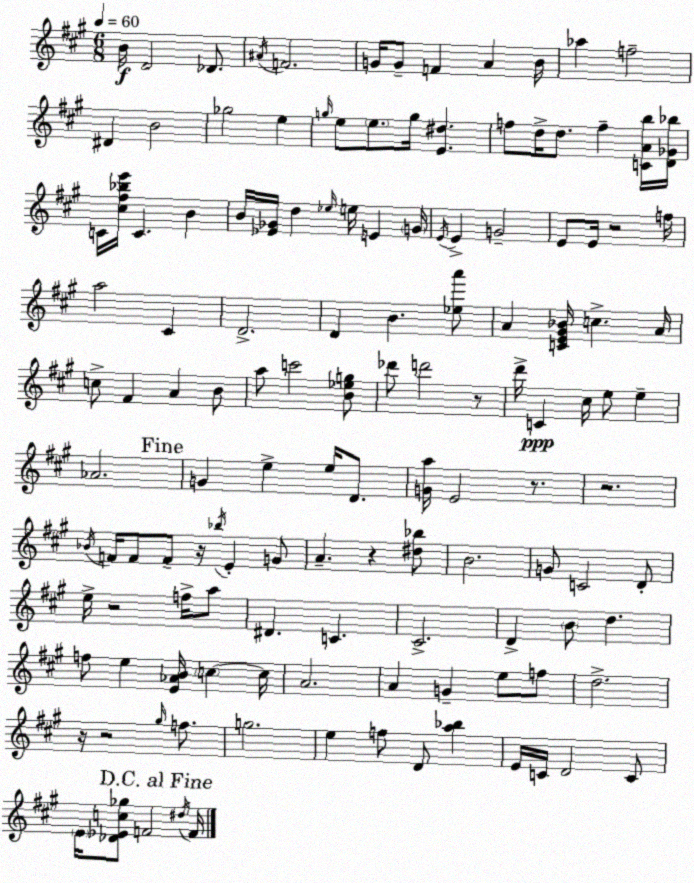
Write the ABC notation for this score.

X:1
T:
M:6/8
L:1/8
Q:1/4=60
K:A
!f!B/2 D4 _D3/2 | {/^A/2} =F6 | =G/2 !tenuto!=G =F2 A2 B/2 | _a2 !tenuto!=f4 |
^D2 B4 | _g4 e2 | {=g/2} e e3/2 =g/2 [E^d]3 | =f !accent!d/2 d3/2 !tenuto!=f2 [=CAb]/2 [D_G_b]/2 |
=C/2 [^cf_be']/2 =C3 =B2 | B/2 [_E_G]/2 d2 {_e/2} =e/2 =E2 =G/2 | {/E/2} !accent!E2 !tenuto!=G4 | E E/2 z4 =f/2 |
a4 C2 | !accent!D6 | D2 B3 [_ea'] | A2 [=CEG_B]/2 !accent!=c3 A/2 |
!accent!=c F2 A2 B | a =c'4 [B_e=g] | _d' =d'4 z | !accent!d'/2 !ppp!=C2 ^c/2 e !tenuto!e2 |
_A6 "^Fine"| =G2 !accent!e2 e/2 D3/2 | [=Ga]/2 E4 z3/2 | z6 |
{/_B/2} =F/2 =F !tenuto!=F z/2 {/_b/2} .E2 =G | !tenuto!A3 z2 [^d_b] | B6 | =G =C4 .D |
!accent!e/2 z4 !accent!=f/2 a | ^D3 =C3 | !accent!C6 | !accent!D2 B d3 |
=f e2 [E_AB]/2 =c2- =c/2 | A6 | A2 !tenuto!=G2 e =f | !accent!d6 |
z/2 z4 {g/2} =f3/2 | =g6 | e2 =f D [a_b]2 | E/2 =C/2 D4 =C |
E/2 [_D_E=c_g] =F4 {/^d/2} =F/2 "^D.C. al Fine"|]